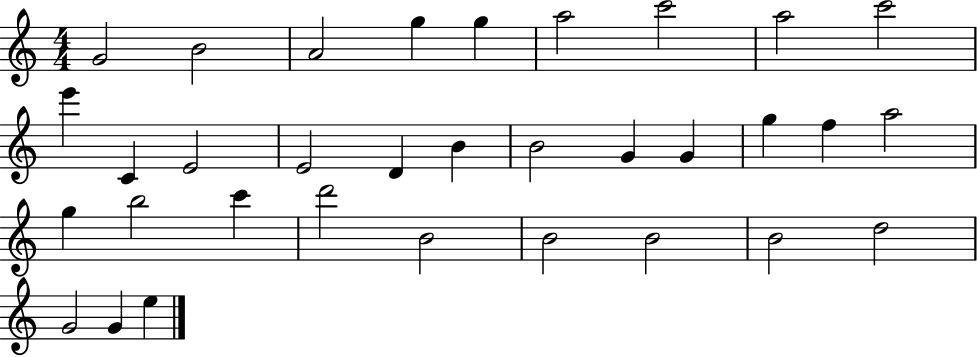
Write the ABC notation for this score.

X:1
T:
M:4/4
L:1/8
K:C
G4 B4 | A4 g2 g2 | a4 c'4 | a4 c'4 |
e'2 C2 E4 | E4 D2 B2 | B4 G2 G2 | g2 f2 a4 |
g2 b4 c'2 | d'4 B4 | B4 B4 | B4 d4 |
G4 G2 e2 |]